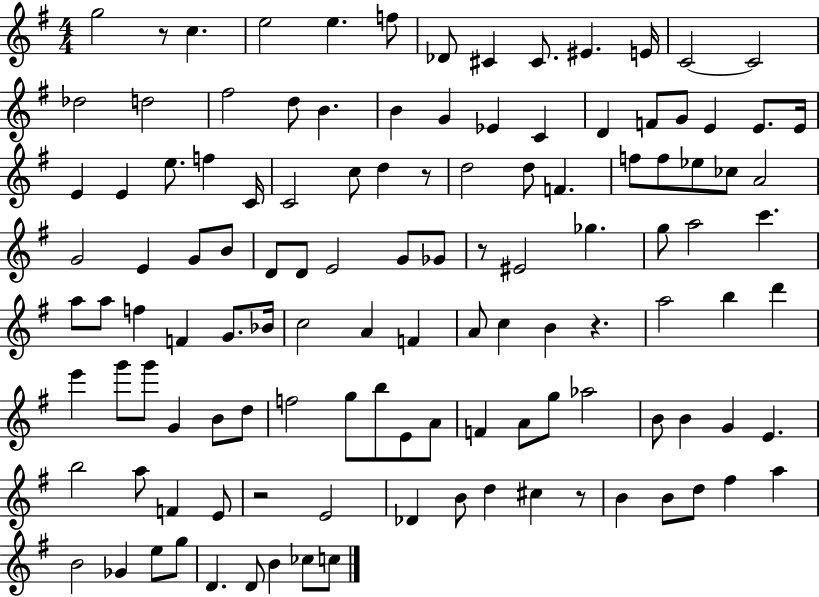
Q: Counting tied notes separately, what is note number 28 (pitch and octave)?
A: E4